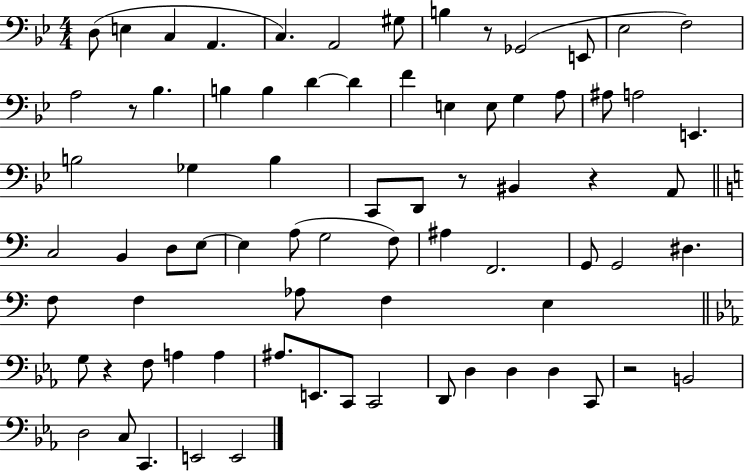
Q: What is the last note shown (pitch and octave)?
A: E2